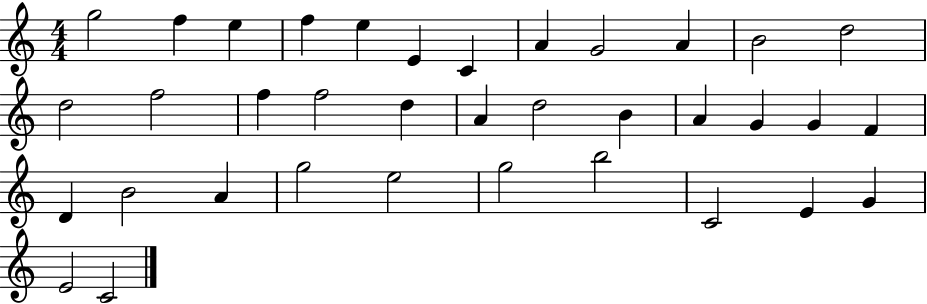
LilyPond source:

{
  \clef treble
  \numericTimeSignature
  \time 4/4
  \key c \major
  g''2 f''4 e''4 | f''4 e''4 e'4 c'4 | a'4 g'2 a'4 | b'2 d''2 | \break d''2 f''2 | f''4 f''2 d''4 | a'4 d''2 b'4 | a'4 g'4 g'4 f'4 | \break d'4 b'2 a'4 | g''2 e''2 | g''2 b''2 | c'2 e'4 g'4 | \break e'2 c'2 | \bar "|."
}